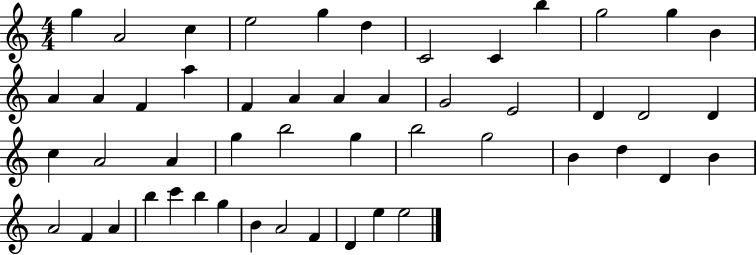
G5/q A4/h C5/q E5/h G5/q D5/q C4/h C4/q B5/q G5/h G5/q B4/q A4/q A4/q F4/q A5/q F4/q A4/q A4/q A4/q G4/h E4/h D4/q D4/h D4/q C5/q A4/h A4/q G5/q B5/h G5/q B5/h G5/h B4/q D5/q D4/q B4/q A4/h F4/q A4/q B5/q C6/q B5/q G5/q B4/q A4/h F4/q D4/q E5/q E5/h